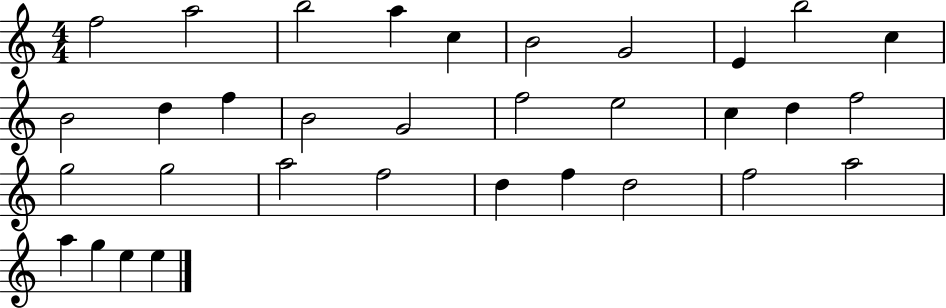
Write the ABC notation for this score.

X:1
T:
M:4/4
L:1/8
K:C
f4 a4 | b4 a2 c2 | B4 G4 | E2 b4 c2 |
B4 d2 f2 | B4 G4 | f4 e4 | c2 d2 f4 |
g4 g4 | a4 f4 | d2 f2 d4 | f4 a4 |
a2 g2 e2 e2 |]